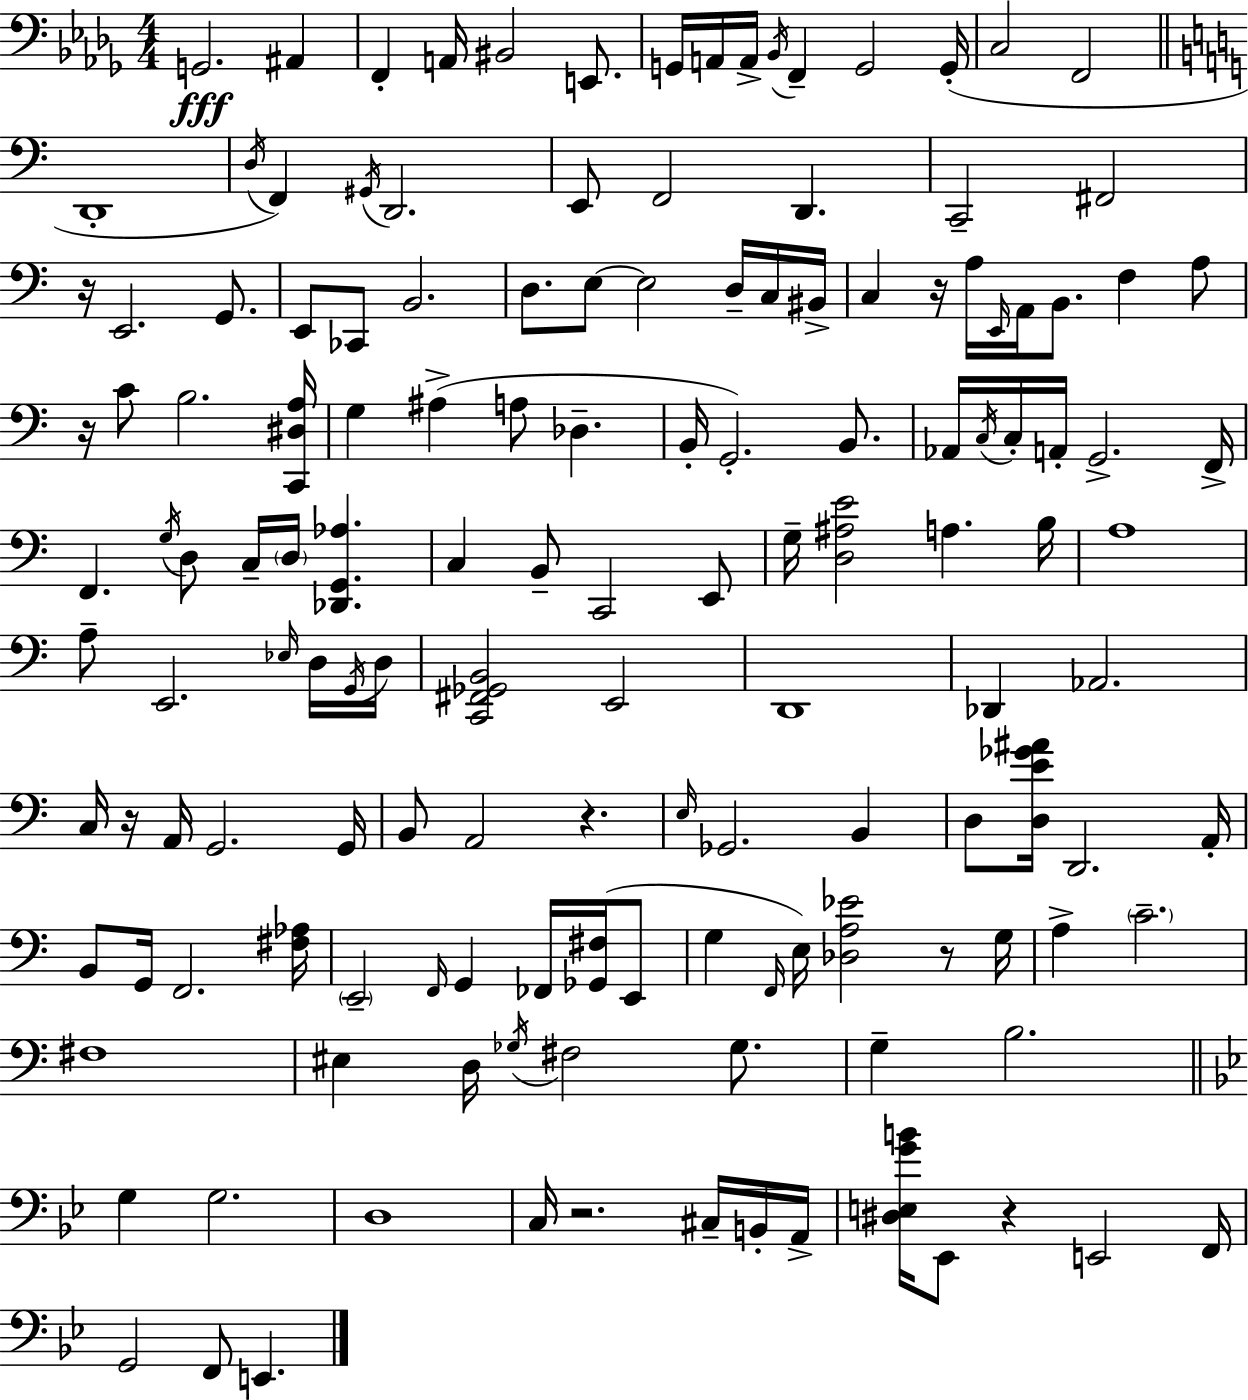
{
  \clef bass
  \numericTimeSignature
  \time 4/4
  \key bes \minor
  g,2.\fff ais,4 | f,4-. a,16 bis,2 e,8. | g,16 a,16 a,16-> \acciaccatura { bes,16 } f,4-- g,2 g,16-.( | c2 f,2 | \break \bar "||" \break \key c \major d,1-. | \acciaccatura { d16 } f,4) \acciaccatura { gis,16 } d,2. | e,8 f,2 d,4. | c,2-- fis,2 | \break r16 e,2. g,8. | e,8 ces,8 b,2. | d8. e8~ e2 d16-- c16 bis,16-> | c4 r16 a16 \grace { e,16 } a,16 b,8. f4 a8 | \break r16 c'8 b2. <c, dis a>16 | g4 ais4->( a8 des4.-- | b,16-. g,2.-.) b,8. | aes,16 \acciaccatura { c16 } c16-. a,16-. g,2.-> f,16-> | \break f,4. \acciaccatura { g16 } d8 c16-- \parenthesize d16 <des, g, aes>4. | c4 b,8-- c,2 e,8 | g16-- <d ais e'>2 a4. b16 | a1 | \break a8-- e,2. \grace { ees16 } d16 \acciaccatura { g,16 } d16 | <c, fis, ges, b,>2 e,2 | d,1 | des,4 aes,2. | \break c16 r16 a,16 g,2. g,16 | b,8 a,2 r4. | \grace { e16 } ges,2. b,4 | d8 <d e' ges' ais'>16 d,2. a,16-. | \break b,8 g,16 f,2. <fis aes>16 | \parenthesize e,2-- \grace { f,16 } g,4 fes,16 <ges, fis>16( e,8 | g4 \grace { f,16 }) e16 <des a ees'>2 r8 g16 | a4-> \parenthesize c'2.-- | \break fis1 | eis4 d16 \acciaccatura { ges16 } fis2 ges8. | g4-- b2. | \bar "||" \break \key bes \major g4 g2. | d1 | c16 r2. cis16-- b,16-. a,16-> | <dis e g' b'>16 ees,8 r4 e,2 f,16 | \break g,2 f,8 e,4. | \bar "|."
}